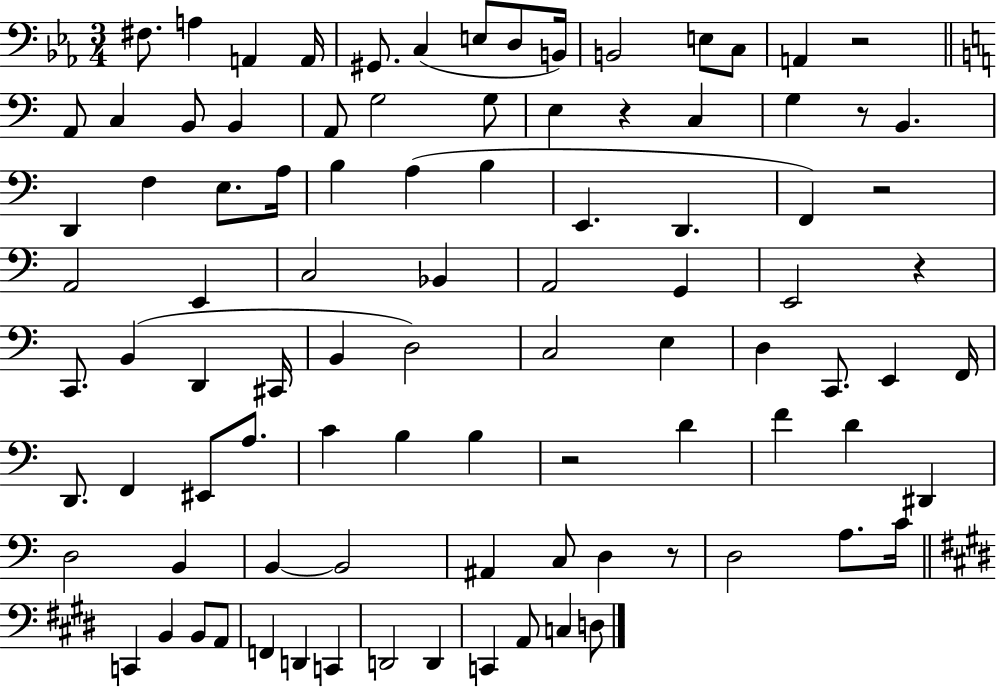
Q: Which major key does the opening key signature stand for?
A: Eb major